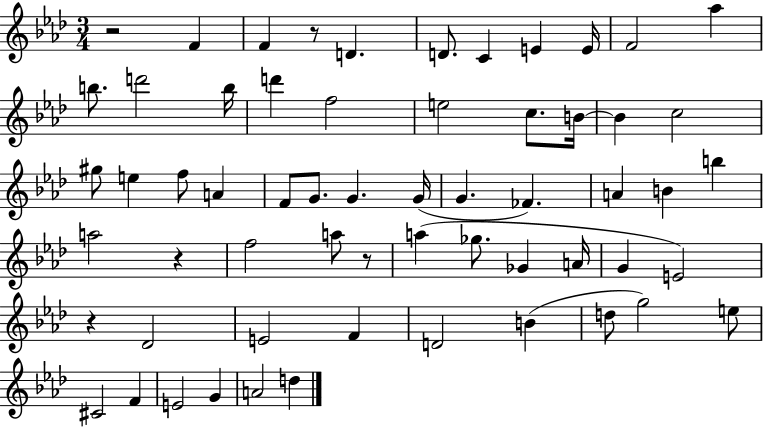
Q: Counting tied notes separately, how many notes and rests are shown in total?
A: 60